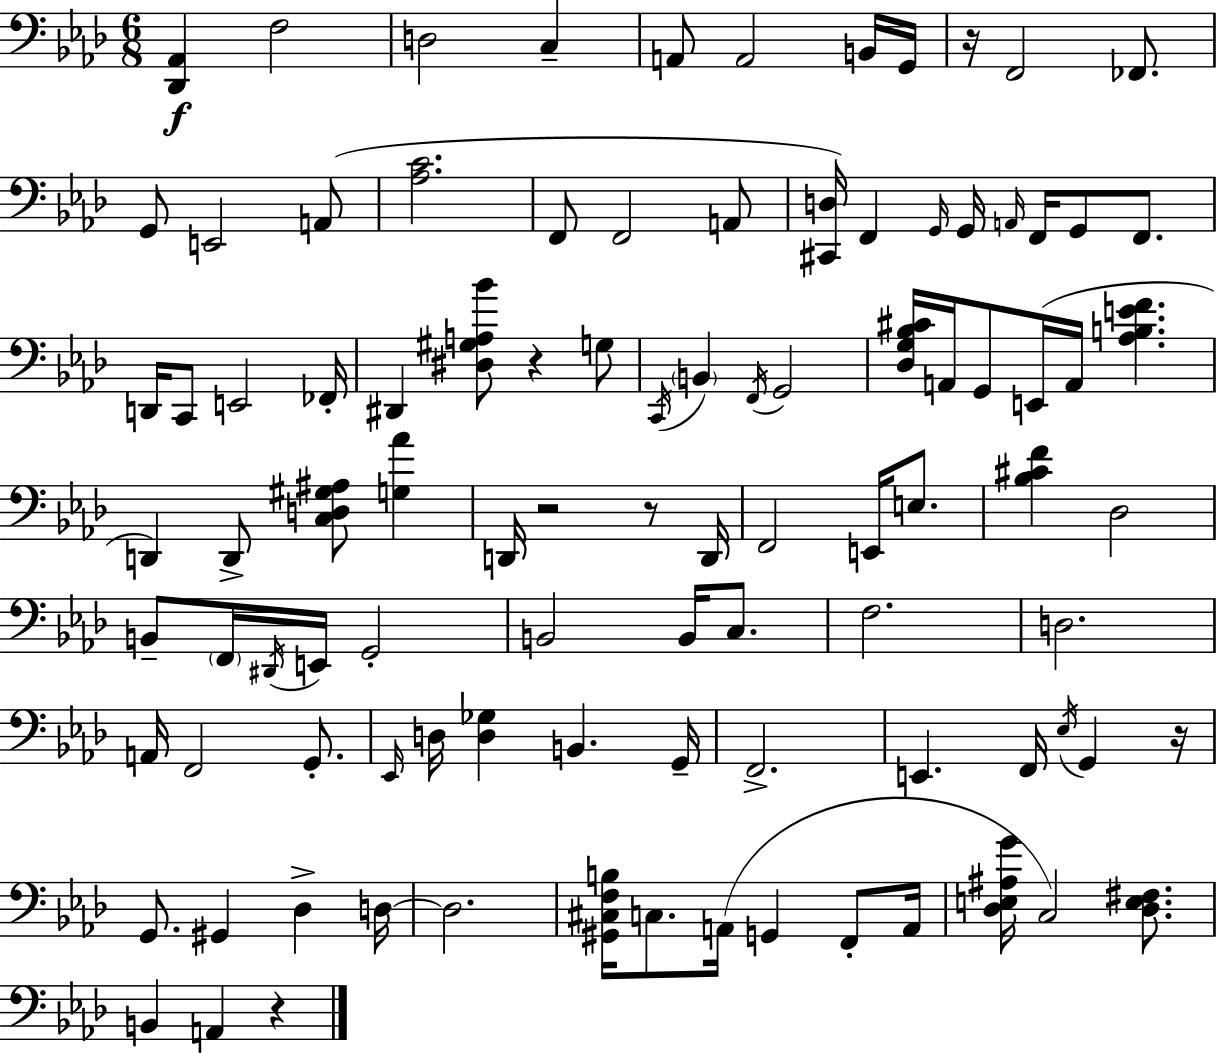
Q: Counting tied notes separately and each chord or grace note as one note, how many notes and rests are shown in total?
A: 98